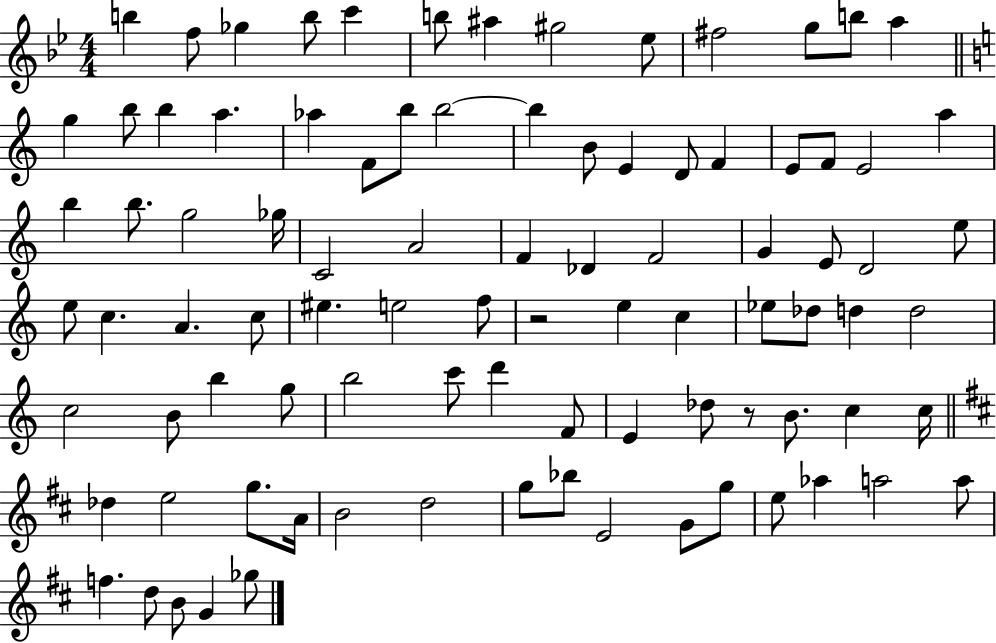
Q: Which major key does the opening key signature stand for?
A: Bb major